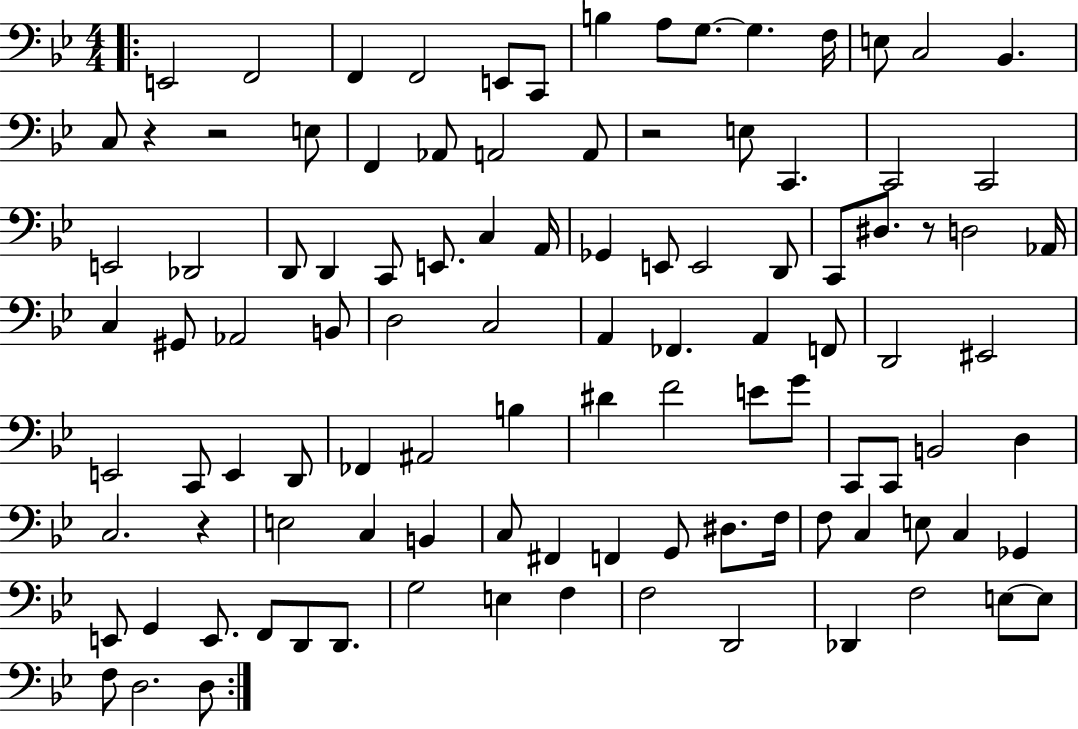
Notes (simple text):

E2/h F2/h F2/q F2/h E2/e C2/e B3/q A3/e G3/e. G3/q. F3/s E3/e C3/h Bb2/q. C3/e R/q R/h E3/e F2/q Ab2/e A2/h A2/e R/h E3/e C2/q. C2/h C2/h E2/h Db2/h D2/e D2/q C2/e E2/e. C3/q A2/s Gb2/q E2/e E2/h D2/e C2/e D#3/e. R/e D3/h Ab2/s C3/q G#2/e Ab2/h B2/e D3/h C3/h A2/q Fb2/q. A2/q F2/e D2/h E#2/h E2/h C2/e E2/q D2/e Fb2/q A#2/h B3/q D#4/q F4/h E4/e G4/e C2/e C2/e B2/h D3/q C3/h. R/q E3/h C3/q B2/q C3/e F#2/q F2/q G2/e D#3/e. F3/s F3/e C3/q E3/e C3/q Gb2/q E2/e G2/q E2/e. F2/e D2/e D2/e. G3/h E3/q F3/q F3/h D2/h Db2/q F3/h E3/e E3/e F3/e D3/h. D3/e